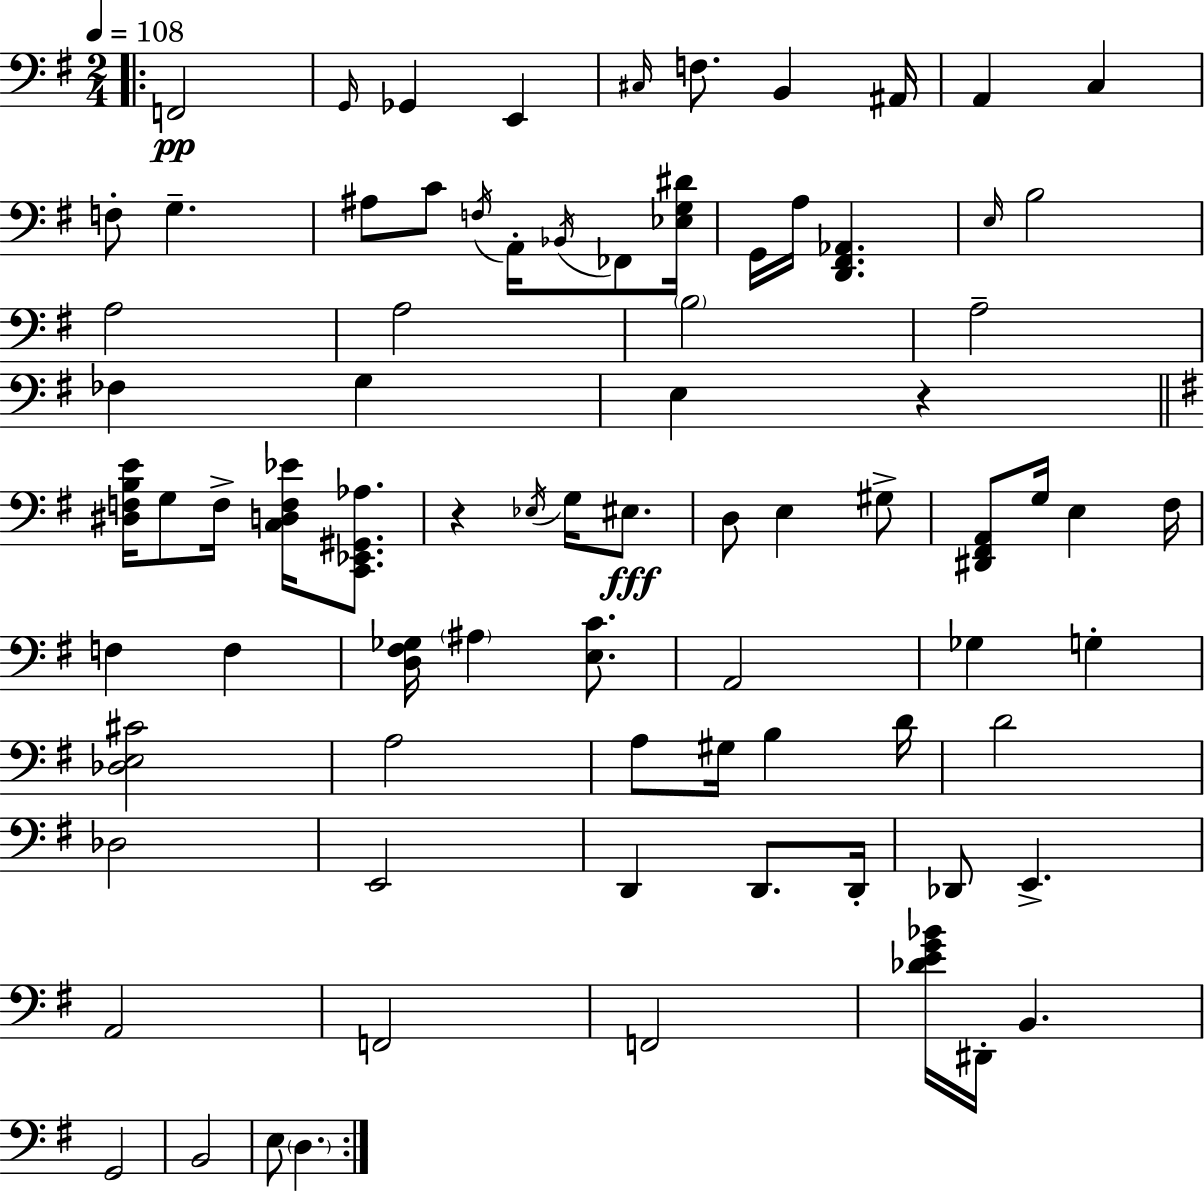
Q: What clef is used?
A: bass